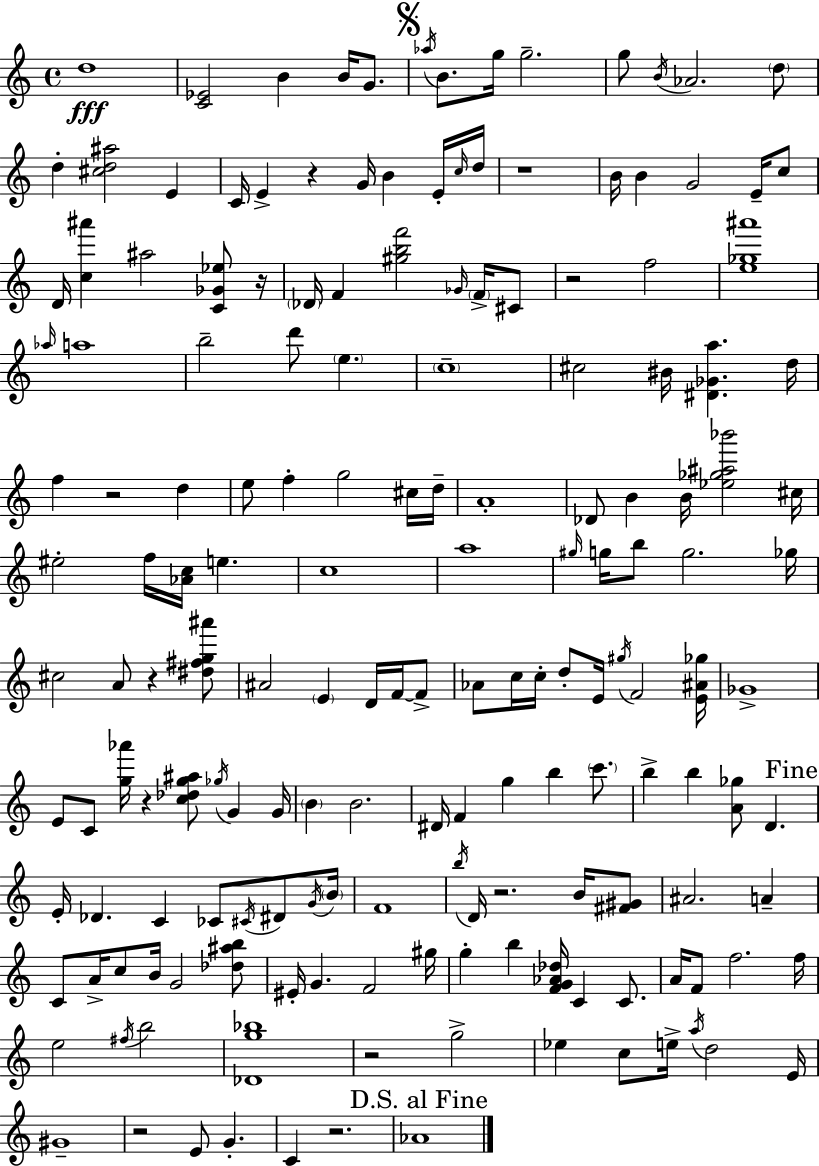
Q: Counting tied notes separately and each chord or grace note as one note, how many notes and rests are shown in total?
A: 170